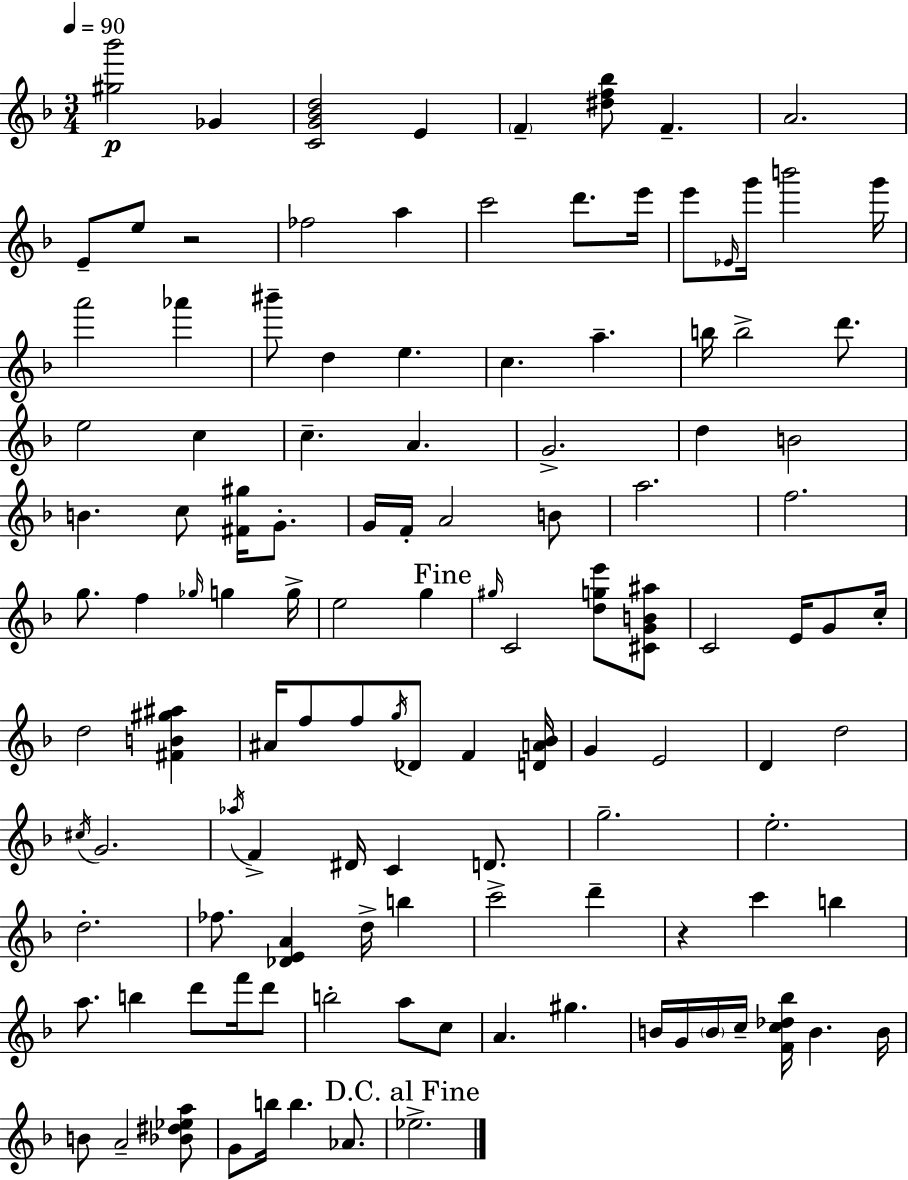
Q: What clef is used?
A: treble